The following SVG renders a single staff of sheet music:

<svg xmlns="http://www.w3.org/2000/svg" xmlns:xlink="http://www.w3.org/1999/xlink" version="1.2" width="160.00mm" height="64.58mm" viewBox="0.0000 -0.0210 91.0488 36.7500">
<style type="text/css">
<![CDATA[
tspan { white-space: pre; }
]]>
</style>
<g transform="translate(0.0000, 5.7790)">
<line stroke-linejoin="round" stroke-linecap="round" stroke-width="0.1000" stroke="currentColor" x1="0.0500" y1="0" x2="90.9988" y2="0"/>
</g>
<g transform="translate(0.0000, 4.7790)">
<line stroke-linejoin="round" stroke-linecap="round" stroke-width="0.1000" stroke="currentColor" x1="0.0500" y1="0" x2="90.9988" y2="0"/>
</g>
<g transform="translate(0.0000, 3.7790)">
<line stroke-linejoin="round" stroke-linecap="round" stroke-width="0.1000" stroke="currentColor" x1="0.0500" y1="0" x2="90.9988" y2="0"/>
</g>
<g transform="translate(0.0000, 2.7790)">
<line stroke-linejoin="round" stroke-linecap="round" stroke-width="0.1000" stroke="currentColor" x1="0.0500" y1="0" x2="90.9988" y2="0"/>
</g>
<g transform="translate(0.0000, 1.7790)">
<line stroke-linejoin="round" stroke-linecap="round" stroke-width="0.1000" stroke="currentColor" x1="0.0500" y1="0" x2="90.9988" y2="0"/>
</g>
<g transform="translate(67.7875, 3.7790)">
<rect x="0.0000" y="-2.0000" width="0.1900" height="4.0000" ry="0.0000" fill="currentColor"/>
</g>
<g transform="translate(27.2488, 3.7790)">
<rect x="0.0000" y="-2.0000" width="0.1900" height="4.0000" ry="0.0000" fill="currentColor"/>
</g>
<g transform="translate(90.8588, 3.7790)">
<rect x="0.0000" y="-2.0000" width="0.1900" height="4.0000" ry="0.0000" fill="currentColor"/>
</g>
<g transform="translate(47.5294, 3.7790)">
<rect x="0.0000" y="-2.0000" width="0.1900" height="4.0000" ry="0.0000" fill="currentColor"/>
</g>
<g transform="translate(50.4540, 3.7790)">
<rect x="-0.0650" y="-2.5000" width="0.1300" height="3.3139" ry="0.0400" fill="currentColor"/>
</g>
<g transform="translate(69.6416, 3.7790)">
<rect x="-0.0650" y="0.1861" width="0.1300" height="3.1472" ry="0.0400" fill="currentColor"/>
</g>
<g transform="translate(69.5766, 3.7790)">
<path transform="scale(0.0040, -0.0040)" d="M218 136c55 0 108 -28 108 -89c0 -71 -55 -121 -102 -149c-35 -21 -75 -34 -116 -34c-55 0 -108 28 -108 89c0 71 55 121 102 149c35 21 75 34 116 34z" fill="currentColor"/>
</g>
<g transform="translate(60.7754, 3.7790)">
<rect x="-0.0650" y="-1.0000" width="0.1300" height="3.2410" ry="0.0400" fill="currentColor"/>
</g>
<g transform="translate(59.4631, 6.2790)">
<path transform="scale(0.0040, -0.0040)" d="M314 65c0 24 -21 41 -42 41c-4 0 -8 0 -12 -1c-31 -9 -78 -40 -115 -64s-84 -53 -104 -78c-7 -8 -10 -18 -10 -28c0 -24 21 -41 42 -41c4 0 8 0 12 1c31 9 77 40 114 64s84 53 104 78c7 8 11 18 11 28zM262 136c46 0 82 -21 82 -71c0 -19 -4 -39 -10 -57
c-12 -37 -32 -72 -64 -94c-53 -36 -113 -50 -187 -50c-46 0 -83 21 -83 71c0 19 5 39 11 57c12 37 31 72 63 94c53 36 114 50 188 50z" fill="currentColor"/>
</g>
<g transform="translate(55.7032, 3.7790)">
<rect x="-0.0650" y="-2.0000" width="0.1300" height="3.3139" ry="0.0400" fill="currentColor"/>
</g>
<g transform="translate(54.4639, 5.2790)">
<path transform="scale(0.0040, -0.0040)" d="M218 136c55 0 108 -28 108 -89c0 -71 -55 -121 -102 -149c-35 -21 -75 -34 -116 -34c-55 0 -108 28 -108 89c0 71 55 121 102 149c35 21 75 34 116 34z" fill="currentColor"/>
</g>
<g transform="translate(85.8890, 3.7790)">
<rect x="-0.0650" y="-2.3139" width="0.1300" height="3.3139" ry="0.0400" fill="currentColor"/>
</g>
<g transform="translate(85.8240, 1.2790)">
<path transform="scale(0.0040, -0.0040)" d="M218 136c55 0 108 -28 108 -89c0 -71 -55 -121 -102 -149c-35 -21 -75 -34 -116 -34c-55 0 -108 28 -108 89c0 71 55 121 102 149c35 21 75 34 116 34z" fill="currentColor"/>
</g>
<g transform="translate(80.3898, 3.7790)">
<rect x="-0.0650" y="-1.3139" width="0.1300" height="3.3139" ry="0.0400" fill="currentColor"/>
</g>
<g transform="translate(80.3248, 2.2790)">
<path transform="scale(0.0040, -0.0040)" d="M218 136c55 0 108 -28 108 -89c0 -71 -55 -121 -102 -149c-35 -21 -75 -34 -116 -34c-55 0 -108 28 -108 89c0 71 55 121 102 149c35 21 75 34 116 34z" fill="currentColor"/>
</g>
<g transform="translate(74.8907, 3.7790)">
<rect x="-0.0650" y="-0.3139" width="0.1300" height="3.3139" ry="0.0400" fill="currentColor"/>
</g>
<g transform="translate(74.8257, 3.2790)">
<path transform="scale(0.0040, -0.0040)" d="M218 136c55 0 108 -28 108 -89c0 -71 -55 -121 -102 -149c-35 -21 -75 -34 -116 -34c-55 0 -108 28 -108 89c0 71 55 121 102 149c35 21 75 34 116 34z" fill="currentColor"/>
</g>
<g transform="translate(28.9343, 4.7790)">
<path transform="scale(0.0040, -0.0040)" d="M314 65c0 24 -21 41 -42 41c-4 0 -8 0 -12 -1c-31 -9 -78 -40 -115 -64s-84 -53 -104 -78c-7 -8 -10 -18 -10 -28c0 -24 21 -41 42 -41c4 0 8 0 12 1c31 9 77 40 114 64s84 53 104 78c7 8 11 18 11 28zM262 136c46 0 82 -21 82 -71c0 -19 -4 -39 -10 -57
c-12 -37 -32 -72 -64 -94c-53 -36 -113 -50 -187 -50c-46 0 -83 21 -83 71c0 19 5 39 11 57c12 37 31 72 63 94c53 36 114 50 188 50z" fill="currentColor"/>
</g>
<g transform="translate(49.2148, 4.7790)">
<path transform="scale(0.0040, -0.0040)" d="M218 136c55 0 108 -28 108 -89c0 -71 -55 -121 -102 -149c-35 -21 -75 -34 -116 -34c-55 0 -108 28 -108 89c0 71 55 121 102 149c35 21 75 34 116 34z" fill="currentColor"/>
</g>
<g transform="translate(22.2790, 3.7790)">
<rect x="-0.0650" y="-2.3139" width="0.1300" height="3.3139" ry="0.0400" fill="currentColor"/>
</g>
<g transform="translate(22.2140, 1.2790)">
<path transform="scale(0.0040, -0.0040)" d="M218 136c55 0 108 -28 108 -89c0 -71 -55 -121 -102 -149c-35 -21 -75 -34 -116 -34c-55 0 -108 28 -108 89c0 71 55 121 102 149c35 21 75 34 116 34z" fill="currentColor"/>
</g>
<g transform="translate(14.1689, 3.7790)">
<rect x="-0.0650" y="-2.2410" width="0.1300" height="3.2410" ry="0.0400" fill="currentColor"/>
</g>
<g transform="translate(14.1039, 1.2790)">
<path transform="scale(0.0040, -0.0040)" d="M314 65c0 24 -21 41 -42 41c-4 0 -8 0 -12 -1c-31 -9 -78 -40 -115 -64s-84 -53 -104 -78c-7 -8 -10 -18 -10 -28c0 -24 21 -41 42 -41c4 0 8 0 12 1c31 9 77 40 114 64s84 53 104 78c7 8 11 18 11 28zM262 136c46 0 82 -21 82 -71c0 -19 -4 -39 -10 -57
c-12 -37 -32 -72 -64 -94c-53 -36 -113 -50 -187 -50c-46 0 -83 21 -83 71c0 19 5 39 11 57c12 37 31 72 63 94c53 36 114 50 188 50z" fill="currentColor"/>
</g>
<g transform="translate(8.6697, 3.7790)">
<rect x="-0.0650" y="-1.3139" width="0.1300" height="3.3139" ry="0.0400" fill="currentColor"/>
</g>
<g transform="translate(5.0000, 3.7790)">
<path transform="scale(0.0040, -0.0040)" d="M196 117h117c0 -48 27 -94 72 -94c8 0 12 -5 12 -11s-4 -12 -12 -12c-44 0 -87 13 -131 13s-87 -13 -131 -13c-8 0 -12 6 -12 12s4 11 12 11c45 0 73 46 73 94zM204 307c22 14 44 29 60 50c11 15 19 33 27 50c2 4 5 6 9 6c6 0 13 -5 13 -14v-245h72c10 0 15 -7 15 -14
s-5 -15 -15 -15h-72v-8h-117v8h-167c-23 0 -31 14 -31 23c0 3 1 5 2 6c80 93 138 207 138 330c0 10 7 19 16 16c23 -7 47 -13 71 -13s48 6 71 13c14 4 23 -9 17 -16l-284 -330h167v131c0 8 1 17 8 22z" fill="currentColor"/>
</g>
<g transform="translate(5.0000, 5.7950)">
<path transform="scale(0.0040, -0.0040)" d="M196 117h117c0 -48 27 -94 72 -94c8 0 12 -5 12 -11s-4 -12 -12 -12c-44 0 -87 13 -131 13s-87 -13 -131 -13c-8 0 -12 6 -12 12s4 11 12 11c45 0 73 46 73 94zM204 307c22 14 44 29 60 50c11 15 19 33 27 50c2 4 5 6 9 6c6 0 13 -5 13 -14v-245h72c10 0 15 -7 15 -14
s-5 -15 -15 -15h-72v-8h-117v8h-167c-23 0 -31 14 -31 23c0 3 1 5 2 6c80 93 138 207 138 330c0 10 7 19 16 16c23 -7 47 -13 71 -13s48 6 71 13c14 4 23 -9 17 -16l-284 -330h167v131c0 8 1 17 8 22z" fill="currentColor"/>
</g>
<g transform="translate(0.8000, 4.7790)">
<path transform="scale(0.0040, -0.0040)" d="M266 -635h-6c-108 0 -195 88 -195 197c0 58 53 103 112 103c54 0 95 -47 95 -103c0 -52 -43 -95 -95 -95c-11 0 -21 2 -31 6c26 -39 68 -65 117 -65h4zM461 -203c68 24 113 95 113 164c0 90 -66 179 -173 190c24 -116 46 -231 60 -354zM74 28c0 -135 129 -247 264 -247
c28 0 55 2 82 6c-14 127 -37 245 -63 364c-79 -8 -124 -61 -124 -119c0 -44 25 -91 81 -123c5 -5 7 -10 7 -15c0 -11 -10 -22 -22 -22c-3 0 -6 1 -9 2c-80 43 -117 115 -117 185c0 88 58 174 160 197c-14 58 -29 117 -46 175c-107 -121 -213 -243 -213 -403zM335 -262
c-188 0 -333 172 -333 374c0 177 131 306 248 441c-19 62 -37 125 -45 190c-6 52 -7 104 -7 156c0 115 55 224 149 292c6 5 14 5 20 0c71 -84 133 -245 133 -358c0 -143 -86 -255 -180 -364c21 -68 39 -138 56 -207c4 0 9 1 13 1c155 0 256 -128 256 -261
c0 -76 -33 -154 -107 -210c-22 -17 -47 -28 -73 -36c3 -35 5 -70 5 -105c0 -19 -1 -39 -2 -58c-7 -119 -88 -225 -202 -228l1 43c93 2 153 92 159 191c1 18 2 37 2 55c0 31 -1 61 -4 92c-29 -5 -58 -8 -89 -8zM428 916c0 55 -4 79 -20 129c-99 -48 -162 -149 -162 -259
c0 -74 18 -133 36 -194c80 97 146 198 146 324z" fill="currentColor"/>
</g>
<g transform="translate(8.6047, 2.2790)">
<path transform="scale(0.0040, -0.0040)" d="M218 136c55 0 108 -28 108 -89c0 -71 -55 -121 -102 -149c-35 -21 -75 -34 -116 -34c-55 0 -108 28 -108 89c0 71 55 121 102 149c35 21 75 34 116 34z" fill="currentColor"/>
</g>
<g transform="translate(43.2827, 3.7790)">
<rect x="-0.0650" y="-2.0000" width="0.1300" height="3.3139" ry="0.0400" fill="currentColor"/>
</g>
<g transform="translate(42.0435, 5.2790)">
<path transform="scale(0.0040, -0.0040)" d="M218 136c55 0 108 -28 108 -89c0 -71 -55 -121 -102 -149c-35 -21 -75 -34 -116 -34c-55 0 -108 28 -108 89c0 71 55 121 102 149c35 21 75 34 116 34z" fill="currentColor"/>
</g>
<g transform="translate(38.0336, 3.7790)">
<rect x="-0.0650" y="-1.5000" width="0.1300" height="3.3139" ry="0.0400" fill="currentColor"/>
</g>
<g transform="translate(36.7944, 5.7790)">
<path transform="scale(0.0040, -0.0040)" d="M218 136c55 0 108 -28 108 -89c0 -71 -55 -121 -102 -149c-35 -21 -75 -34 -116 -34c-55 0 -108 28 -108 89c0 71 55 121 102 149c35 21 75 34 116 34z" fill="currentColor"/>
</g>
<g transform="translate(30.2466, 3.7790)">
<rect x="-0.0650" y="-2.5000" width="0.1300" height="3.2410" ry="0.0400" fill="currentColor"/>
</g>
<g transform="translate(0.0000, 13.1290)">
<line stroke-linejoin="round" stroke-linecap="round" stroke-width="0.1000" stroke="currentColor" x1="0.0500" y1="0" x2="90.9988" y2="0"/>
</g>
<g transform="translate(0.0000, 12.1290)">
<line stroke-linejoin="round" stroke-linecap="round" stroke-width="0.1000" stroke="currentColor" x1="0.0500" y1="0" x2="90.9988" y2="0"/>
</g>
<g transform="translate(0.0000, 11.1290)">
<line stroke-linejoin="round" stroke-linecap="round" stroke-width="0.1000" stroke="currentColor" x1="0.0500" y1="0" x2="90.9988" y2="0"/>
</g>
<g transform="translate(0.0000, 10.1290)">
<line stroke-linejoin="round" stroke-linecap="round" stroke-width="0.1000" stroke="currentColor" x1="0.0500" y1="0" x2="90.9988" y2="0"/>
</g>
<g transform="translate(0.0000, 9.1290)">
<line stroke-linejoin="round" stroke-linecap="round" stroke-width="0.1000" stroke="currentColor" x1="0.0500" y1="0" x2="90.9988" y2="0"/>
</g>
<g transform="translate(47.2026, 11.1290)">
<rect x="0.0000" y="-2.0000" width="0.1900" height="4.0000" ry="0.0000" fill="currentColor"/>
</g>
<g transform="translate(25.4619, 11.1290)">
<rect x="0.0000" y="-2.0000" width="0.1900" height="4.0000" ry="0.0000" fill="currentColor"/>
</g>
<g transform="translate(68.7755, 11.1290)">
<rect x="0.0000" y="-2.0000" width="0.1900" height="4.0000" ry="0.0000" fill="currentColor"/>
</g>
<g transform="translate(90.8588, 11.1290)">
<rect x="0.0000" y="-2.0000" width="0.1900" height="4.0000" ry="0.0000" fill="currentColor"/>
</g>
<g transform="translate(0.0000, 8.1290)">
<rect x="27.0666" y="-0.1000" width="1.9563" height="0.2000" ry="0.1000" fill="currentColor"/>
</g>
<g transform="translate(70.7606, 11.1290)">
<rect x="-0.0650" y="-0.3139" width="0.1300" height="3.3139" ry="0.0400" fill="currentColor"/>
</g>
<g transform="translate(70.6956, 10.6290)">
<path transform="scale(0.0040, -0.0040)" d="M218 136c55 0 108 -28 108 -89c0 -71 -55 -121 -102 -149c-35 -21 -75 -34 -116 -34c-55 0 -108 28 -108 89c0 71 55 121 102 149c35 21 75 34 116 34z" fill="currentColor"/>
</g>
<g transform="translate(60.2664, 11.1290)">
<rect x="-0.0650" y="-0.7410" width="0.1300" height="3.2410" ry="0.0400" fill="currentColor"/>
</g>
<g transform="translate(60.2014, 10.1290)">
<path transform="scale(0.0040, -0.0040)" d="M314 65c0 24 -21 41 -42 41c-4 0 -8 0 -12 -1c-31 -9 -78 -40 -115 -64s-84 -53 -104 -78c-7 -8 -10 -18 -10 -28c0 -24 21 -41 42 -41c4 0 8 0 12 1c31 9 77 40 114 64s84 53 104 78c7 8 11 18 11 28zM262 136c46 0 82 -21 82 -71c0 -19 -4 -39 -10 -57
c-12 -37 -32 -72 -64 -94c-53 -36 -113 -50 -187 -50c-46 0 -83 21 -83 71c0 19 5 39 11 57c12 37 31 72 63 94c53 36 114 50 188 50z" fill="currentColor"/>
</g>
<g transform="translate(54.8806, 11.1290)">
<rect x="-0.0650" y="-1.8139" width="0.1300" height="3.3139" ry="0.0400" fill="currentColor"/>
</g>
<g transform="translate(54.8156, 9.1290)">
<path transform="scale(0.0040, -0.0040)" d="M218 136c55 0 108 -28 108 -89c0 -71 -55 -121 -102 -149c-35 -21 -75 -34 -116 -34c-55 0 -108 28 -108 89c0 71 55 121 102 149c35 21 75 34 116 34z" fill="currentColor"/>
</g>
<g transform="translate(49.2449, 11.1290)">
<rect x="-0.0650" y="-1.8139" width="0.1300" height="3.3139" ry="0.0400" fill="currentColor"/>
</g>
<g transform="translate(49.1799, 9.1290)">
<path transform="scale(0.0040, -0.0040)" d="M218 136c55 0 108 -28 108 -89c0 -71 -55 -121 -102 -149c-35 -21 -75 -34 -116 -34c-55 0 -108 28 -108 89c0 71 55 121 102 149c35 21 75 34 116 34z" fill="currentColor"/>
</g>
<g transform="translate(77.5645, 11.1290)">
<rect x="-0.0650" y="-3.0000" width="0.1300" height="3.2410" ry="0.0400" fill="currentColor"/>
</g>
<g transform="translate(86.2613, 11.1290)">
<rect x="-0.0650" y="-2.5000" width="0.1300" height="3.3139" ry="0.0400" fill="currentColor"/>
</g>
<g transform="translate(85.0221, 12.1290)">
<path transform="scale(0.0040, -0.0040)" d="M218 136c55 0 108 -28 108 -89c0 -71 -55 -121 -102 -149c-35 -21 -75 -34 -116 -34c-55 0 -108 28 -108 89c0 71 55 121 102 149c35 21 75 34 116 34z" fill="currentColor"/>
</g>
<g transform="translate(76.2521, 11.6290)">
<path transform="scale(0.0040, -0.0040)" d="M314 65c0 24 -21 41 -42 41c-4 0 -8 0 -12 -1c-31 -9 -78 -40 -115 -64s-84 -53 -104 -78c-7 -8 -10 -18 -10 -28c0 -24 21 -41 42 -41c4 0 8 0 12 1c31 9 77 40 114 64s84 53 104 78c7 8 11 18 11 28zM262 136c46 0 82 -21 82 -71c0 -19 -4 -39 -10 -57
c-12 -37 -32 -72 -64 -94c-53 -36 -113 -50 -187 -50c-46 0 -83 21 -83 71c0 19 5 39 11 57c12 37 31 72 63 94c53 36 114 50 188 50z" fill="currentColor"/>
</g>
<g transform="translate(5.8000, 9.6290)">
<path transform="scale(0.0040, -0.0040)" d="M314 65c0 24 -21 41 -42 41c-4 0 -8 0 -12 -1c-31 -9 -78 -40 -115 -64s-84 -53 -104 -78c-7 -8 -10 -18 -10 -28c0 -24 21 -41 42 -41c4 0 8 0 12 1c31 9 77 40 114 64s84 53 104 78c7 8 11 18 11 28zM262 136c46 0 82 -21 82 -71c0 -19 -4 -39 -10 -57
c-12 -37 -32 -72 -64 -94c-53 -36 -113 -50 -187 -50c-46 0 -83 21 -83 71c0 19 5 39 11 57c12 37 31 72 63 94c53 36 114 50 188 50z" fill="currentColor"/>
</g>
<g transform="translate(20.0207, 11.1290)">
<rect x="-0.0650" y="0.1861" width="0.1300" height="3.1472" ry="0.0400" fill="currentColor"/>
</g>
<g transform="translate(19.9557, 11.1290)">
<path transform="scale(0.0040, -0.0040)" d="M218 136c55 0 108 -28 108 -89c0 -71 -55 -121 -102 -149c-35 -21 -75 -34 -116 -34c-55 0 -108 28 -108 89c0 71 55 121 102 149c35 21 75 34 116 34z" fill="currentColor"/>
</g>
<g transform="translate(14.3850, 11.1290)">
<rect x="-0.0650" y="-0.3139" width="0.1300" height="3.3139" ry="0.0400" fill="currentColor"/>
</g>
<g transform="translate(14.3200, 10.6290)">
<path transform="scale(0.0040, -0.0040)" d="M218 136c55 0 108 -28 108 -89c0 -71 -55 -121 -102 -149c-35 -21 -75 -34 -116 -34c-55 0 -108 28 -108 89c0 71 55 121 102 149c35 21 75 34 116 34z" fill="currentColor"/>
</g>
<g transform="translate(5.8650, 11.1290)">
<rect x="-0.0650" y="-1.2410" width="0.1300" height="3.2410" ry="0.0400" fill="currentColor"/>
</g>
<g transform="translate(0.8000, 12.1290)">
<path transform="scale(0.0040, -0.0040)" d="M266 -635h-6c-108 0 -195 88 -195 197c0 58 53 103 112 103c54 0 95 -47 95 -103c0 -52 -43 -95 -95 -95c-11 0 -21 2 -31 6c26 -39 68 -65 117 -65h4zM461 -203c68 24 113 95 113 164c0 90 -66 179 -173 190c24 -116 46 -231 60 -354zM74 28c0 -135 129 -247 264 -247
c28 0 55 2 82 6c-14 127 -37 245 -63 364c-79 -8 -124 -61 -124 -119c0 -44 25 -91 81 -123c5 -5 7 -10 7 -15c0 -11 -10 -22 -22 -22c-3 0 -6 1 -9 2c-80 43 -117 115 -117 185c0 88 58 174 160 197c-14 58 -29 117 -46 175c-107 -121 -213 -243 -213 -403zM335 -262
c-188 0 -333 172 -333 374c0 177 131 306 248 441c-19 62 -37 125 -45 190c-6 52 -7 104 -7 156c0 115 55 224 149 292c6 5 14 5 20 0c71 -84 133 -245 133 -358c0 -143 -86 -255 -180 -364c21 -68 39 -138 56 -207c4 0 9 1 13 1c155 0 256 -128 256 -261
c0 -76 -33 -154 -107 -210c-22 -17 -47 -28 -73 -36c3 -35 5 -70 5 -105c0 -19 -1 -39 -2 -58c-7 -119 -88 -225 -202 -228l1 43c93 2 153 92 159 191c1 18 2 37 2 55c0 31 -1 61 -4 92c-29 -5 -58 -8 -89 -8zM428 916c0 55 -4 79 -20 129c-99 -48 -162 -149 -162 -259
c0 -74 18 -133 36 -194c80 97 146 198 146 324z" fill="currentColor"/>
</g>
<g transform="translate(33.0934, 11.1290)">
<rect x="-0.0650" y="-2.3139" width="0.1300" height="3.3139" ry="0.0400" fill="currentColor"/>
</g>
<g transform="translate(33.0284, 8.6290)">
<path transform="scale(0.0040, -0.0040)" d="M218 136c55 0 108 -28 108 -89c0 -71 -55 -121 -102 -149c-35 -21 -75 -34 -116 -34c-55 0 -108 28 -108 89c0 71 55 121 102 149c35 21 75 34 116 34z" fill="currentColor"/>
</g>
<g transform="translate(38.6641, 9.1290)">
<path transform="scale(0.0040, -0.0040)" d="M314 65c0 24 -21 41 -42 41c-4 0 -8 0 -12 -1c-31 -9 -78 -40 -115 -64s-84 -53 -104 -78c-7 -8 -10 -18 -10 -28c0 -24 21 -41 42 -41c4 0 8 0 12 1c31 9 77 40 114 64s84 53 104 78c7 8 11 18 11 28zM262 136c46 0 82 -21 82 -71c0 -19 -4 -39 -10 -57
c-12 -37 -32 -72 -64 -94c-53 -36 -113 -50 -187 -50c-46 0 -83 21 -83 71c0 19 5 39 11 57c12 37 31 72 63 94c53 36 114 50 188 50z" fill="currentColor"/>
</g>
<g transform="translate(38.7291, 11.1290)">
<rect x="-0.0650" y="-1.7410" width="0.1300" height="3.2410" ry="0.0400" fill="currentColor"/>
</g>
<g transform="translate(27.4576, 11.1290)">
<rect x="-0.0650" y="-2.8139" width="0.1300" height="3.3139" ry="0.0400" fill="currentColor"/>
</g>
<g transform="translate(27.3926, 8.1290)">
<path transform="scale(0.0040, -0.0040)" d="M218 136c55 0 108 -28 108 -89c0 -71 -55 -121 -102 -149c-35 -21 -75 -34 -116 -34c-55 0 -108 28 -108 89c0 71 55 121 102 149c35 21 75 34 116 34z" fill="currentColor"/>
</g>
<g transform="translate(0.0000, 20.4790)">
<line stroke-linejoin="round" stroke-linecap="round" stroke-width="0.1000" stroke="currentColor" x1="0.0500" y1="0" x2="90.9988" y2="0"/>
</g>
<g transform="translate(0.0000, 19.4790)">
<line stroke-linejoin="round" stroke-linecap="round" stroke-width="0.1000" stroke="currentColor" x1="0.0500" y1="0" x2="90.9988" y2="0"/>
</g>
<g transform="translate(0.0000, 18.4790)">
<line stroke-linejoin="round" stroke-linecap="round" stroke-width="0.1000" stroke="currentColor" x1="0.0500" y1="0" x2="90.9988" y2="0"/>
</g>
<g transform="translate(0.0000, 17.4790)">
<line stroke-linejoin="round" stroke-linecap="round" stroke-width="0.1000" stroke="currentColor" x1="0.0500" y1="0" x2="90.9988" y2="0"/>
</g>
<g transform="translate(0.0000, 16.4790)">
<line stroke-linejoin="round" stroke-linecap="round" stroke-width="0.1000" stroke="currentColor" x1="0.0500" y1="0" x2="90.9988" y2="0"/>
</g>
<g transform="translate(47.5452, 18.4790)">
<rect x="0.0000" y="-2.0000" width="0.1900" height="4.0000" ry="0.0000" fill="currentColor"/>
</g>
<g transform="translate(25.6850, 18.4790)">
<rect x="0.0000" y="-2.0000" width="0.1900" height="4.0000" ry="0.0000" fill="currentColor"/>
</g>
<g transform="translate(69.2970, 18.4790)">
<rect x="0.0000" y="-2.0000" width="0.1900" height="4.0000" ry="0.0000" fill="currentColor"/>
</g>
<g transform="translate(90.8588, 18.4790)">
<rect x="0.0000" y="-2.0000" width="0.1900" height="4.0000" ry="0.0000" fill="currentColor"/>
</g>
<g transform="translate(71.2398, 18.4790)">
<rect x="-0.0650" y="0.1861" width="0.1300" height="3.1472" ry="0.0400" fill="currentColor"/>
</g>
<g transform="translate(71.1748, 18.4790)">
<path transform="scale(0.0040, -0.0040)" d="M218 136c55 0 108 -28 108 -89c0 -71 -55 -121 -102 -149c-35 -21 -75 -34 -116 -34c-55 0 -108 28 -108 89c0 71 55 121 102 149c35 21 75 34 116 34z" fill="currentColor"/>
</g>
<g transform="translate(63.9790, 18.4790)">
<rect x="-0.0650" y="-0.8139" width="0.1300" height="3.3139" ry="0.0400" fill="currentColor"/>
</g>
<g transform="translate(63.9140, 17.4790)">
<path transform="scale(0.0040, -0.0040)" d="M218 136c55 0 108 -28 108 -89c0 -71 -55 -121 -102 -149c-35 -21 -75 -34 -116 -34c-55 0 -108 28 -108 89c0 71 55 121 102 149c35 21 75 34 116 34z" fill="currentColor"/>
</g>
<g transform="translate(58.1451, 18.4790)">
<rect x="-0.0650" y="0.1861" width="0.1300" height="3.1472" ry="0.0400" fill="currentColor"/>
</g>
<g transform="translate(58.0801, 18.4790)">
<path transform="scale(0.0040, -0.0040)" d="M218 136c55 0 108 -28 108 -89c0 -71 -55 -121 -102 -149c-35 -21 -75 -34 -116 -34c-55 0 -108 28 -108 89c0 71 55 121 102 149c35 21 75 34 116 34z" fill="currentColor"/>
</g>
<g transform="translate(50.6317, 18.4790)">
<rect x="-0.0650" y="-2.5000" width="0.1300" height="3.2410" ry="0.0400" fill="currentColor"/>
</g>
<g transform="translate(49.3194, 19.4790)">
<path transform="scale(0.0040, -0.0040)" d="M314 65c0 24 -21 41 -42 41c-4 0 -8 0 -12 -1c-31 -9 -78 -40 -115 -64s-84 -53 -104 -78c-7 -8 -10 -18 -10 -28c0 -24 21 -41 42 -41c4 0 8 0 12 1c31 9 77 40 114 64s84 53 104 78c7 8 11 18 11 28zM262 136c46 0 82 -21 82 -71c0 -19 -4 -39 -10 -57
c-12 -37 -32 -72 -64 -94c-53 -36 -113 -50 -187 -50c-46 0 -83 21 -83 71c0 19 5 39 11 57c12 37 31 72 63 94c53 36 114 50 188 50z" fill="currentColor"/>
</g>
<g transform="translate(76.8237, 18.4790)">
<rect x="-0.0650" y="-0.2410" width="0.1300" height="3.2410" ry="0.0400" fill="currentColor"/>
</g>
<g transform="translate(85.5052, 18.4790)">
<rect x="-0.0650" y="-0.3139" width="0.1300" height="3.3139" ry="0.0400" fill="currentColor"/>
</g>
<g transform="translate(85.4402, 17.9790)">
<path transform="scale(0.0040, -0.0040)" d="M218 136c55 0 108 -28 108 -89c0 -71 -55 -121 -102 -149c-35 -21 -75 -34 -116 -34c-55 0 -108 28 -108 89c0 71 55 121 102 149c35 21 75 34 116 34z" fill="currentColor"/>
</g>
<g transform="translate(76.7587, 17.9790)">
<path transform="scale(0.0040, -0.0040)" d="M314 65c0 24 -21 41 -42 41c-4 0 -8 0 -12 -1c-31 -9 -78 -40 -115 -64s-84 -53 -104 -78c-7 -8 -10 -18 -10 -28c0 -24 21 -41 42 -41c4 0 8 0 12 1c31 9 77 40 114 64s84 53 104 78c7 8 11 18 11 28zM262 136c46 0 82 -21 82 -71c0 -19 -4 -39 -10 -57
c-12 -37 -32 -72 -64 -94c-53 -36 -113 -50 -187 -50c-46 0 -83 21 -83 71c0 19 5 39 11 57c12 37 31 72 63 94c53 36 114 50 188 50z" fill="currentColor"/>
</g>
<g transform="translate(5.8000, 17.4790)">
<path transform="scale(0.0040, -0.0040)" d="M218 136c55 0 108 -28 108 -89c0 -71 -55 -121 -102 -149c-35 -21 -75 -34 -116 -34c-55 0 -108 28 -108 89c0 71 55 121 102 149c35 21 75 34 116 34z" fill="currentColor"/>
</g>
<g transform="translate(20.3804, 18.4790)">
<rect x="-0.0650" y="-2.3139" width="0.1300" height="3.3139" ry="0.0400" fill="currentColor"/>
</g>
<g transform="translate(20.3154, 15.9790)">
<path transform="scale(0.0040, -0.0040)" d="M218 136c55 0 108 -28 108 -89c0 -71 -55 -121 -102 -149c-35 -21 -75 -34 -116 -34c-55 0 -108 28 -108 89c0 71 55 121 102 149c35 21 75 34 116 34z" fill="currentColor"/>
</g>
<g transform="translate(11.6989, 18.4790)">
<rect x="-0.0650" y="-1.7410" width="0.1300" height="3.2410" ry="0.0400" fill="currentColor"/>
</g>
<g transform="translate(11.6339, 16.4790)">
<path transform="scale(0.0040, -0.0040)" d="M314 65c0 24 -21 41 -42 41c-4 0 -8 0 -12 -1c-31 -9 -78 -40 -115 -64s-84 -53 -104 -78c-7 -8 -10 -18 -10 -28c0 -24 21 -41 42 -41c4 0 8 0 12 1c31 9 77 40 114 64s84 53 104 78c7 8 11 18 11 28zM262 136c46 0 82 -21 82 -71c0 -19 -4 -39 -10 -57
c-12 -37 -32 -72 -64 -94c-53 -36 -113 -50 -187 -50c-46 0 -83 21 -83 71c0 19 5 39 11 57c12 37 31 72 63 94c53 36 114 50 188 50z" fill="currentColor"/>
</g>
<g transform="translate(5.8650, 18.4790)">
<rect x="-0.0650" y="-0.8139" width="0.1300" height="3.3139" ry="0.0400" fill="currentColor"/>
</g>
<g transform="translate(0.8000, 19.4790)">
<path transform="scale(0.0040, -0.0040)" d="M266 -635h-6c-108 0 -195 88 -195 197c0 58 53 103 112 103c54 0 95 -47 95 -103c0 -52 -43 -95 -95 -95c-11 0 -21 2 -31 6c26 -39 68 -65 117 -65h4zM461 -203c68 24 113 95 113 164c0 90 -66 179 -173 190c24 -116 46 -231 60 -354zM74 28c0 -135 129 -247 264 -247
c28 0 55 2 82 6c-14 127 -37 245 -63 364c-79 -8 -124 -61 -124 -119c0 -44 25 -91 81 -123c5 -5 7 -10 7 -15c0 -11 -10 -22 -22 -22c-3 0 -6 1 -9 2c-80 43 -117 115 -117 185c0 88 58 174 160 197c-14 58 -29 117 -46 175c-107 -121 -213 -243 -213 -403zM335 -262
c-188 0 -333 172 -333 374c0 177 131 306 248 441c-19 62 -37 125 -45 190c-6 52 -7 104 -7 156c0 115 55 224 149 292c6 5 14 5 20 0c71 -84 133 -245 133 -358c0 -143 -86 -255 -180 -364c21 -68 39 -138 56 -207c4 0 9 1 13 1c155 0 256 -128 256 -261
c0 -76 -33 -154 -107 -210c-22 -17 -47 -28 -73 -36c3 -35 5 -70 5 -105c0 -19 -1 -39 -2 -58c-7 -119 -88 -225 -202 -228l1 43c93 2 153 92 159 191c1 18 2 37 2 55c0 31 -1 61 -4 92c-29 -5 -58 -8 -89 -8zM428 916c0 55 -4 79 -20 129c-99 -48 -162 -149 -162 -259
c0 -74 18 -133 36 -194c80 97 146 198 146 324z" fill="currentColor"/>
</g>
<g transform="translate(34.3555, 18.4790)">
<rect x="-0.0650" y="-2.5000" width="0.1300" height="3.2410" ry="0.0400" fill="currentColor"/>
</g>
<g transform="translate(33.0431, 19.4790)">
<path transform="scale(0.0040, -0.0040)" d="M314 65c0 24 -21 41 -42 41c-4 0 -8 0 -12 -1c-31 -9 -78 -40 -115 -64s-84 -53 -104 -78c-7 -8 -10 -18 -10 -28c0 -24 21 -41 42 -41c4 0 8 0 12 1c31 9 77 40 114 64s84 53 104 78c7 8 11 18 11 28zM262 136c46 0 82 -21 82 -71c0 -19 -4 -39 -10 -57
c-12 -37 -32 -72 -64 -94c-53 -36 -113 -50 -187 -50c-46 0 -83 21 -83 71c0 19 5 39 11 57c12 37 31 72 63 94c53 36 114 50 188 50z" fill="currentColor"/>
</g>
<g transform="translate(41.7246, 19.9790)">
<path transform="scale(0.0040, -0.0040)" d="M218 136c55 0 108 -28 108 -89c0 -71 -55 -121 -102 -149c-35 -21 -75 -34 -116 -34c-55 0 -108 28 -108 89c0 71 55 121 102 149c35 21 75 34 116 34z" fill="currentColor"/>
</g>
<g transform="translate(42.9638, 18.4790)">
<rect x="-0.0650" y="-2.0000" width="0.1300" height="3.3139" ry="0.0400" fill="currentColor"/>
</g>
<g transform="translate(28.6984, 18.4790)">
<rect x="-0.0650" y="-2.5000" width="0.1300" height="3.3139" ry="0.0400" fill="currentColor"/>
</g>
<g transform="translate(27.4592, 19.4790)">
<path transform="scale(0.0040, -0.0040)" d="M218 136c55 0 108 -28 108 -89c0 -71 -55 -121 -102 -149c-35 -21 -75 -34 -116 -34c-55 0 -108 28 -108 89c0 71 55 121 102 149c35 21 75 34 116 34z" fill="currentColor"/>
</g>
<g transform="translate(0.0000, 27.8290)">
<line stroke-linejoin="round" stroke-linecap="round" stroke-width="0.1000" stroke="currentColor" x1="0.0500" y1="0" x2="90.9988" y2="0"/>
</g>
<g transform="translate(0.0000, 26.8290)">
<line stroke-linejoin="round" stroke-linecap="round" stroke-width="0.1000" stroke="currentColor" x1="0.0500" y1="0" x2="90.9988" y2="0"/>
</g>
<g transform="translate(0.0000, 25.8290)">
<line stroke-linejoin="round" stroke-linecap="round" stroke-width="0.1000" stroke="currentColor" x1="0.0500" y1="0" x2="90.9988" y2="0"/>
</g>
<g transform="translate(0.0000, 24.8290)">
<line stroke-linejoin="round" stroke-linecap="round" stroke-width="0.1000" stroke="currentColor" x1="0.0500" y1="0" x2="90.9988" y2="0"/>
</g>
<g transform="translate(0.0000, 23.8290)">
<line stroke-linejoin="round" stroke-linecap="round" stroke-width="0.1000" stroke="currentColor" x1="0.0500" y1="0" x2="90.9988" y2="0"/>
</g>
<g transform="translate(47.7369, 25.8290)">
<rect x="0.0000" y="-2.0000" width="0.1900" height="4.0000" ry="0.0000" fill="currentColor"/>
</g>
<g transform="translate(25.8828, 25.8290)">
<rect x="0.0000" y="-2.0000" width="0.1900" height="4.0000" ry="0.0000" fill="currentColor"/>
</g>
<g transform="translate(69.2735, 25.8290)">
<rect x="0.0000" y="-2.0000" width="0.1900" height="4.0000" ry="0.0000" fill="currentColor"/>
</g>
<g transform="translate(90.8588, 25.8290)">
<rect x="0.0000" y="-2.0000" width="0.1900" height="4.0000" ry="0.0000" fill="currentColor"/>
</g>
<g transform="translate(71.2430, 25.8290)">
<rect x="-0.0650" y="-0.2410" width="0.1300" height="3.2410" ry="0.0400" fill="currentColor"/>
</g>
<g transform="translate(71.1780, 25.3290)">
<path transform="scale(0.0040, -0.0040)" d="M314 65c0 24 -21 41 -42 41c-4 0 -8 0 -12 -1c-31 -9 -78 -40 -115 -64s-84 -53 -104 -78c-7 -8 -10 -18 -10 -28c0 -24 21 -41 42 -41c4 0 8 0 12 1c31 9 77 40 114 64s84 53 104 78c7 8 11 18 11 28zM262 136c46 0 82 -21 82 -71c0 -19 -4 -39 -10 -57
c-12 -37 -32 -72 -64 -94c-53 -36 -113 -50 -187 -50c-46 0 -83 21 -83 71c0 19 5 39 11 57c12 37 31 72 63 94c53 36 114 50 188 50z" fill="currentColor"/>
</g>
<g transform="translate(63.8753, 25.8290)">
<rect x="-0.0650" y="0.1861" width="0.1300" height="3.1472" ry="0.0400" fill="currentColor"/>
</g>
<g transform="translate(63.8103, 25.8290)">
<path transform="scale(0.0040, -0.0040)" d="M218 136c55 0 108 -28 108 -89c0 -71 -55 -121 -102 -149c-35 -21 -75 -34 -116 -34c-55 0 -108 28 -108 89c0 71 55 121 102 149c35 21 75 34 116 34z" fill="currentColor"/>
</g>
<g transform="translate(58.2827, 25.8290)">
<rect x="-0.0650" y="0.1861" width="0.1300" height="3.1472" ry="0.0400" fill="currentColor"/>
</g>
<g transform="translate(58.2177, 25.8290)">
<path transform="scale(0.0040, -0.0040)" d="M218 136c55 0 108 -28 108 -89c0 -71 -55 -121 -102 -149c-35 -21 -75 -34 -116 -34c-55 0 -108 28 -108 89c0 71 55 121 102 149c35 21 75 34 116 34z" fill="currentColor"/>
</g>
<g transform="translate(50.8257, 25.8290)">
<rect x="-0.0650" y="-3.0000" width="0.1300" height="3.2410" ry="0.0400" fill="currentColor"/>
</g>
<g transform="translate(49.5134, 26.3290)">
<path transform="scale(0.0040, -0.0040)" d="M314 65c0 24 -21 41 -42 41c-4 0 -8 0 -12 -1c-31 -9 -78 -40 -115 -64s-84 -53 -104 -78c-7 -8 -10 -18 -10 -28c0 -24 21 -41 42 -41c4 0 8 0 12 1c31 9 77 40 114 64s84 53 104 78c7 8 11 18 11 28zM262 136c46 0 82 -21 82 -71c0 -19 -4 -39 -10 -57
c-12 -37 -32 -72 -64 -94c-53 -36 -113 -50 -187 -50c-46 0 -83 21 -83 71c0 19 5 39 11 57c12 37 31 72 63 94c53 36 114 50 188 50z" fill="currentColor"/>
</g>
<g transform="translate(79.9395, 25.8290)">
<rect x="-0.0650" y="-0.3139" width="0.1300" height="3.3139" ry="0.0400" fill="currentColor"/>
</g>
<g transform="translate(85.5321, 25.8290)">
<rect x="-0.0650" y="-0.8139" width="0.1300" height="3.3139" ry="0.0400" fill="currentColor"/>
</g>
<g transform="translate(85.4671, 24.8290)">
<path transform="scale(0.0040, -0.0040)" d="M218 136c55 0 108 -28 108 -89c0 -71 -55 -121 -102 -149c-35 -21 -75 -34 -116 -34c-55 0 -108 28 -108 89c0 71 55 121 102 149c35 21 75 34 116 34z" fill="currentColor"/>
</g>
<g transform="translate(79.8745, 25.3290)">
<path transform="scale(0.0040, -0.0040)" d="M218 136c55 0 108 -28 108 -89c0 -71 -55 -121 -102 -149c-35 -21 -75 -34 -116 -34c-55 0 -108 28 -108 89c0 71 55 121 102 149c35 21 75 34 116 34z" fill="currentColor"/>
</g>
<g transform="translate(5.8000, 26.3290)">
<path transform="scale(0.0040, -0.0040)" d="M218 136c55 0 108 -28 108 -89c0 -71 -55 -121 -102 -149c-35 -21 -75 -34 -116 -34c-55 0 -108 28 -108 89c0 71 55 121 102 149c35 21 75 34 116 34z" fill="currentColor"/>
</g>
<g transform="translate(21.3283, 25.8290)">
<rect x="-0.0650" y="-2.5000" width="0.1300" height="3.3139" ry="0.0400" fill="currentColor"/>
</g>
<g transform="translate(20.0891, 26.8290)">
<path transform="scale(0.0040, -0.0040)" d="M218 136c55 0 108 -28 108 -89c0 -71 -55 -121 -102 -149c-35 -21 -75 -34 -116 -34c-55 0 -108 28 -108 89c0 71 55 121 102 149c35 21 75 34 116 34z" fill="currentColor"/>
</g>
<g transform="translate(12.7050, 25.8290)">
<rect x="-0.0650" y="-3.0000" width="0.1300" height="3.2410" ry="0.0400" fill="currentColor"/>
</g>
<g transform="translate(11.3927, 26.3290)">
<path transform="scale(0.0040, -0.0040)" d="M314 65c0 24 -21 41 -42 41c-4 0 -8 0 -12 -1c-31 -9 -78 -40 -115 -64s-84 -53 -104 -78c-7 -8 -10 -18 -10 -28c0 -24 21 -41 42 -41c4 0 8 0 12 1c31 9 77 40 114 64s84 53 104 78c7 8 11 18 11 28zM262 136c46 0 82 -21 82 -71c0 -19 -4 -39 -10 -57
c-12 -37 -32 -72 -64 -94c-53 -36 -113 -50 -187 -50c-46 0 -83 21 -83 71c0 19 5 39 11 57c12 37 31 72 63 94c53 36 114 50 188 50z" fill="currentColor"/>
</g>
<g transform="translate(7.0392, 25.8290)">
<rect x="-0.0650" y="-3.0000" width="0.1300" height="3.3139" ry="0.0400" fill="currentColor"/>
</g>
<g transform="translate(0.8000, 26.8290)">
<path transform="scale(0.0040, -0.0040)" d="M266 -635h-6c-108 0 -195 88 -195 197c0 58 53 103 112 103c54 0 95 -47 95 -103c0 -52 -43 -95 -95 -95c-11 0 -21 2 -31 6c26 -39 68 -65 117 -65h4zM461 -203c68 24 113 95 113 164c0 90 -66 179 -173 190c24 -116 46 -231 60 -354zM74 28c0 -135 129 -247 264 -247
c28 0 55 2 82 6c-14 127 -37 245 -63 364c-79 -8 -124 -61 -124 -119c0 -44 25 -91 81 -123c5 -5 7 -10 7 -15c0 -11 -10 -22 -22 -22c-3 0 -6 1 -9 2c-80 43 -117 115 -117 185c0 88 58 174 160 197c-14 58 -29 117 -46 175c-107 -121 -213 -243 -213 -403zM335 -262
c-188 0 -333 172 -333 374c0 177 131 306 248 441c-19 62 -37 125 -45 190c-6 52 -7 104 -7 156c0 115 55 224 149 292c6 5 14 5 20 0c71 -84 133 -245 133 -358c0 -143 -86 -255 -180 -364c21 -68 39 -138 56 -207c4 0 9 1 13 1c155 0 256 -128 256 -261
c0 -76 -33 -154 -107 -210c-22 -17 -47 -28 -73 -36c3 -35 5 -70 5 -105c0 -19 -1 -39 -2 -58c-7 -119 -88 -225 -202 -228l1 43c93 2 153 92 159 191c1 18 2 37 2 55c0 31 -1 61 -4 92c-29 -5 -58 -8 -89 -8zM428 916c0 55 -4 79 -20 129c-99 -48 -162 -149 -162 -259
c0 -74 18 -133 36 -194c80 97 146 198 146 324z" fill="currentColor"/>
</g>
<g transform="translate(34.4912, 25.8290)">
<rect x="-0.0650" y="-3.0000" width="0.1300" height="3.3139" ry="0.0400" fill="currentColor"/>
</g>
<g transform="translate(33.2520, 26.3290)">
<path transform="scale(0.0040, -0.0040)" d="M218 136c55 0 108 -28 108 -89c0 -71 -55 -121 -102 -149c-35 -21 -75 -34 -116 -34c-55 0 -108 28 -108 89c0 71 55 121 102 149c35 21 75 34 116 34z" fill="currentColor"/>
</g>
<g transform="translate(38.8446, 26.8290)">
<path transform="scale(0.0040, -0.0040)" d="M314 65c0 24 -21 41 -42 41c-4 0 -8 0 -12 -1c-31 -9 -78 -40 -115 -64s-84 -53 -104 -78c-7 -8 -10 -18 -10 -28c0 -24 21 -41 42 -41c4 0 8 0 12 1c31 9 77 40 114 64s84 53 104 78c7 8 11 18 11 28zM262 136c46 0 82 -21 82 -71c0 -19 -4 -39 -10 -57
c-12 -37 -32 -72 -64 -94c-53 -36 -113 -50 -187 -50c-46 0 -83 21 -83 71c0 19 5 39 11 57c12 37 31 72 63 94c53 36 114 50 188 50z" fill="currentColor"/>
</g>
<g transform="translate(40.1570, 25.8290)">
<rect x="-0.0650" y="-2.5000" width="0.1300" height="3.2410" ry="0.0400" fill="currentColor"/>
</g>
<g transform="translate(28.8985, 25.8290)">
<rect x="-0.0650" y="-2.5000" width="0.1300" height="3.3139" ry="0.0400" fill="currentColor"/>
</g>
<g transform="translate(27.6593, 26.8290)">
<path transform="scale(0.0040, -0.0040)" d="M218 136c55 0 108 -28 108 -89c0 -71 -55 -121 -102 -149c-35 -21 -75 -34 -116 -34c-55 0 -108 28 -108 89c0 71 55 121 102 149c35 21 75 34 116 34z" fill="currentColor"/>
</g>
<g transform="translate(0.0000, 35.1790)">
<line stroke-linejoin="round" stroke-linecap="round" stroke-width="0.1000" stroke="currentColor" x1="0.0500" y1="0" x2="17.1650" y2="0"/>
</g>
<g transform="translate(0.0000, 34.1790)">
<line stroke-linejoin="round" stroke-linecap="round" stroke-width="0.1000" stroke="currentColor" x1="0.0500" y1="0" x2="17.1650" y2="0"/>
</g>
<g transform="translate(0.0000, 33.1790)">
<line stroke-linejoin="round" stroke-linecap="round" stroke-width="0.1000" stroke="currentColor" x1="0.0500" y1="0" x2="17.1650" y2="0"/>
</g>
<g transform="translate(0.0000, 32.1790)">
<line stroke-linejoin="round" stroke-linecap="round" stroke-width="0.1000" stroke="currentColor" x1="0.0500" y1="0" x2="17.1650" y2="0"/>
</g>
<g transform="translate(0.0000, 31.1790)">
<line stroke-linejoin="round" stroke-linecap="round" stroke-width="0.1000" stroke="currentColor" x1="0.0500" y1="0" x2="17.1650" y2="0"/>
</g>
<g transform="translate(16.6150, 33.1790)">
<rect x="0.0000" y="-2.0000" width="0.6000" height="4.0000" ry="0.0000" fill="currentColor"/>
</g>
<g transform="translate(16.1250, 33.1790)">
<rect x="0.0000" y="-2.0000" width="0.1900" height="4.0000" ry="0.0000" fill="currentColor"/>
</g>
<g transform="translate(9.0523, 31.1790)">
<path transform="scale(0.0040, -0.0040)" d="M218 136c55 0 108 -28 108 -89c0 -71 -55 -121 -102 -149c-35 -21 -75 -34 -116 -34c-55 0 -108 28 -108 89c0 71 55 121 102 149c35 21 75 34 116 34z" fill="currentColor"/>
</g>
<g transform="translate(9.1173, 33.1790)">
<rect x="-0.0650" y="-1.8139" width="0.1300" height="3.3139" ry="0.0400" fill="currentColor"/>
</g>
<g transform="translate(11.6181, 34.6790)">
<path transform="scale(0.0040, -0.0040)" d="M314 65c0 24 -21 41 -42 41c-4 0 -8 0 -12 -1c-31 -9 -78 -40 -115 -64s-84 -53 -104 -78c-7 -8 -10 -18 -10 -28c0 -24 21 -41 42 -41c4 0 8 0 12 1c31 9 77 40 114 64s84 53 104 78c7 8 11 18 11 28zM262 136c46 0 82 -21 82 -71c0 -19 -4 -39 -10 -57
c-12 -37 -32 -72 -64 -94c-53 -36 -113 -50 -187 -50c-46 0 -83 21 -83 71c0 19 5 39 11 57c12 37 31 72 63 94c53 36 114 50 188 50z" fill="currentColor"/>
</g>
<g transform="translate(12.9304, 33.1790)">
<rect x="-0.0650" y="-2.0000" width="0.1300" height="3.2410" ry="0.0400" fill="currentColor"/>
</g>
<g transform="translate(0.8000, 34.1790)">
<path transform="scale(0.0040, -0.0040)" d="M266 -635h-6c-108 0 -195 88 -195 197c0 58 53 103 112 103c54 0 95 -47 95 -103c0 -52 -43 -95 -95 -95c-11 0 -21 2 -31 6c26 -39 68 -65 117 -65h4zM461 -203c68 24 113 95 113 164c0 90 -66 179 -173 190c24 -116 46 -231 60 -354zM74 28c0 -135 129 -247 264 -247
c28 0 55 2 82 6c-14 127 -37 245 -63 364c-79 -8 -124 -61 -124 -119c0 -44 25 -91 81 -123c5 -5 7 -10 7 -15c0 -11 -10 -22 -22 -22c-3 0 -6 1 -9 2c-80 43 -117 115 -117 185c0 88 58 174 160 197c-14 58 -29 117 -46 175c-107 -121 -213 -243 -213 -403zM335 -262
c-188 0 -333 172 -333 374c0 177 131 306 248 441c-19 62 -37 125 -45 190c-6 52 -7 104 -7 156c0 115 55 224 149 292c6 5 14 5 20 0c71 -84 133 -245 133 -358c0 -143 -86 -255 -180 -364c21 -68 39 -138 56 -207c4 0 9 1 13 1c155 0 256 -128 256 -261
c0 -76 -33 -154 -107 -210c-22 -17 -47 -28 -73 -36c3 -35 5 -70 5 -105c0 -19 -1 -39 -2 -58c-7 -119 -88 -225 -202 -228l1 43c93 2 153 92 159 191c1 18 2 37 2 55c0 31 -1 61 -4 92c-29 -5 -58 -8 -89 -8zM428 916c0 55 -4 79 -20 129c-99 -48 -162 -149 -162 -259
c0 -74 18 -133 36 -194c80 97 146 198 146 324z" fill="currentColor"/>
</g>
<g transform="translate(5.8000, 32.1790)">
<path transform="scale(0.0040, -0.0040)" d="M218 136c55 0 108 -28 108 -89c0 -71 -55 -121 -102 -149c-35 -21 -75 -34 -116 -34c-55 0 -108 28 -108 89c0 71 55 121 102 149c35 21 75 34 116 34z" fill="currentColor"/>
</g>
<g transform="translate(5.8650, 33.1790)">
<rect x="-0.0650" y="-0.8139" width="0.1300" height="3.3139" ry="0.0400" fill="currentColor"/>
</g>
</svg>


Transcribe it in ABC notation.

X:1
T:
M:4/4
L:1/8
K:C
e2 g4 g2 | G4 E2 F2 | G2 F2 D4 | B2 c2 e2 g2 |
e4 c2 B2 | a2 g2 f4 | f2 f2 d4 | c2 A4 G2 |
d2 f4 g2 | G2 G4 F2 | G4 B2 d2 | B2 c4 c2 |
A2 A4 G2 | G2 A2 G4 | A4 B2 B2 | c4 c2 d2 |
d2 f2 F4 |]